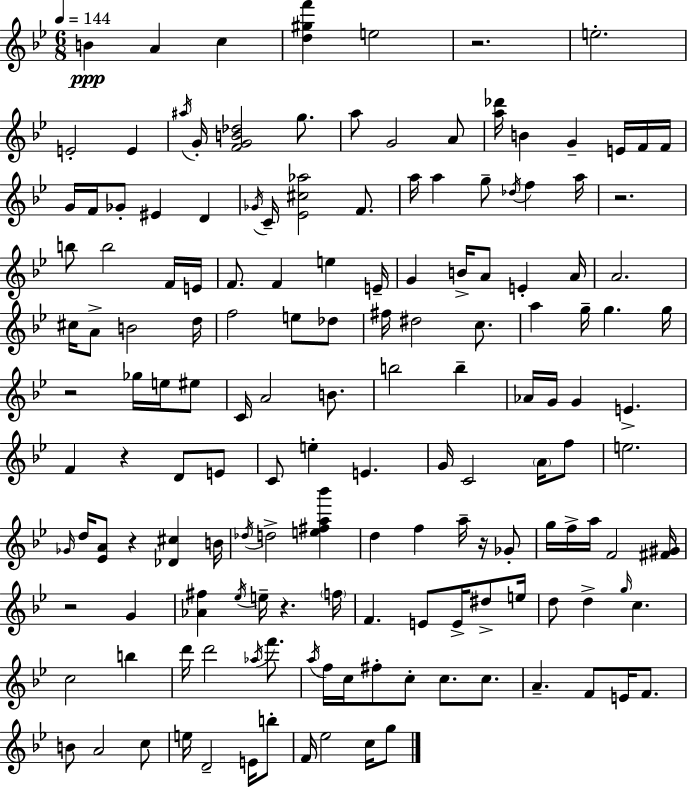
{
  \clef treble
  \numericTimeSignature
  \time 6/8
  \key bes \major
  \tempo 4 = 144
  b'4\ppp a'4 c''4 | <d'' gis'' f'''>4 e''2 | r2. | e''2.-. | \break e'2-. e'4 | \acciaccatura { ais''16 } g'16-. <f' g' b' des''>2 g''8. | a''8 g'2 a'8 | <a'' des'''>16 b'4 g'4-- e'16 f'16 f'16 | \break g'16 f'16 ges'8-. eis'4 d'4 | \acciaccatura { ges'16 } c'16-- <ees' cis'' aes''>2 f'8. | a''16 a''4 g''8-- \acciaccatura { des''16 } f''4 a''16 | r2. | \break b''8 b''2 f'16 e'16 | f'8. f'4 e''4 e'16-- | g'4 b'16-> a'8 e'4-. a'16 | a'2. | \break cis''16 a'8-> b'2 d''16 | f''2 e''8 des''8 | fis''16 dis''2 c''8. | a''4 g''16-- g''4. g''16 | \break r2 ges''16 e''16 eis''8 | c'16 a'2 b'8. | b''2 b''4-- | aes'16 g'16 g'4 e'4.-> | \break f'4 r4 d'8 e'8 | c'8 e''4-. e'4. | g'16 c'2 \parenthesize a'16 f''8 | e''2. | \break \grace { ges'16 } d''16 <ees' a'>8 r4 <des' cis''>4 b'16 | \acciaccatura { des''16 } d''2-> <e'' fis'' a'' bes'''>4 | d''4 f''4 a''16-- r16 ges'8-. | g''16 f''16-> a''16 f'2 <fis' gis'>16 | \break r2 g'4 | <aes' fis''>4 \acciaccatura { ees''16 } e''16-- r4. \parenthesize f''16 | f'4. e'8 e'16-> dis''8-> e''16 | d''8 d''4-> \grace { g''16 } c''4. | \break c''2 b''4 | d'''16 d'''2 \acciaccatura { aes''16 } f'''8. | \acciaccatura { a''16 } f''16 c''16 fis''8-. c''8-. c''8. c''8. | a'4.-- f'8 e'16 f'8. | \break b'8 a'2 c''8 | e''16 d'2-- e'16 b''8-. | f'16 ees''2 c''16 g''8 | \bar "|."
}